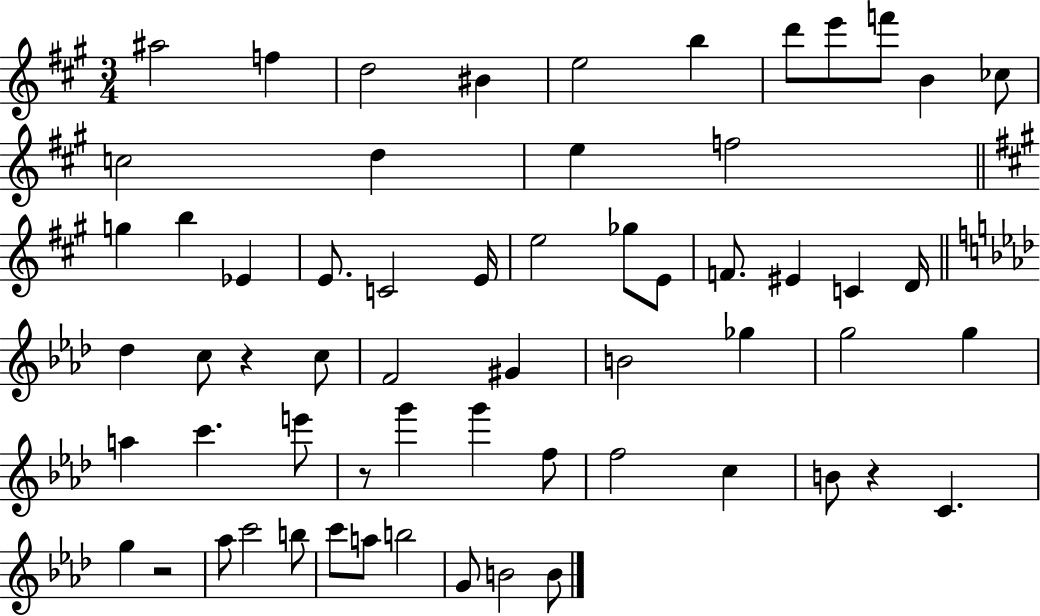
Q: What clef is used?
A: treble